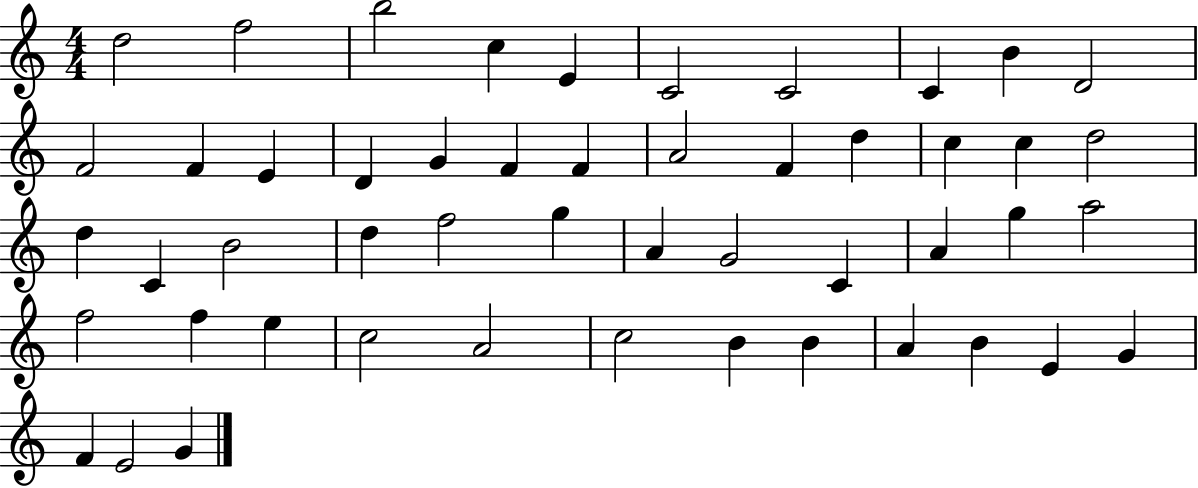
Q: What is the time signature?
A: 4/4